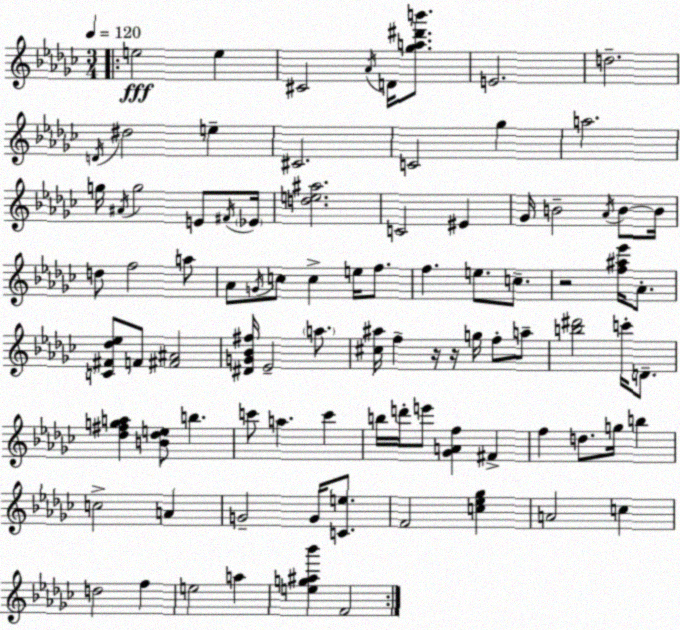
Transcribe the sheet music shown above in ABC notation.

X:1
T:
M:3/4
L:1/8
Q:1/4=120
K:Ebm
|: !fff!=e4 =e2 | ^C4 {/A/2} =D/2 [g=a^d'=b']3/2 | =E6 | !tenuto!=d6 |
{/=D/2} ^d4 !tenuto!=e2 | ^C6 | =C4 g2 | =a6 |
=g/2 {/^A/2} =g4 =E {/^F/2} _E/2 | [=d=e^a]6 | =C4 ^E2 | G/2 !tenuto!=B4 {/A/2} =B- =B/2 |
=d f4 =a | A {/=G/2} =c !accent!=c2 =e/2 f3/2 | f3 =e3/2 !tenuto!=c3/2 | z4 [f^ae']/2 ._A3/2 |
[=C^Fde] =F [^F^A]4 | [^D=GB^f]/2 !tenuto!E4 =a3/2 | [^c^a]/2 !tenuto!f2 z/2 z/2 =g/2 .f !tenuto!=a | [=b^d']4 .=c'/2 !tenuto!=D3/2 |
[d^f=g=a]2 [=Bd=e] =b3 | =c' =a3 =c'2 | =b/2 .=d'/2 =e' [G=Af]2 !accent!^F2 | f2 =d3/2 =g/2 =b2 |
!accent!=c4 =A2 | !tenuto!=G4 =G/2 [=C=e]3/2 | F4 [=ceg]2 | =A4 =c2 |
=d4 f2 | =e4 =a2 | [=e=g^ab']2 F4 :|